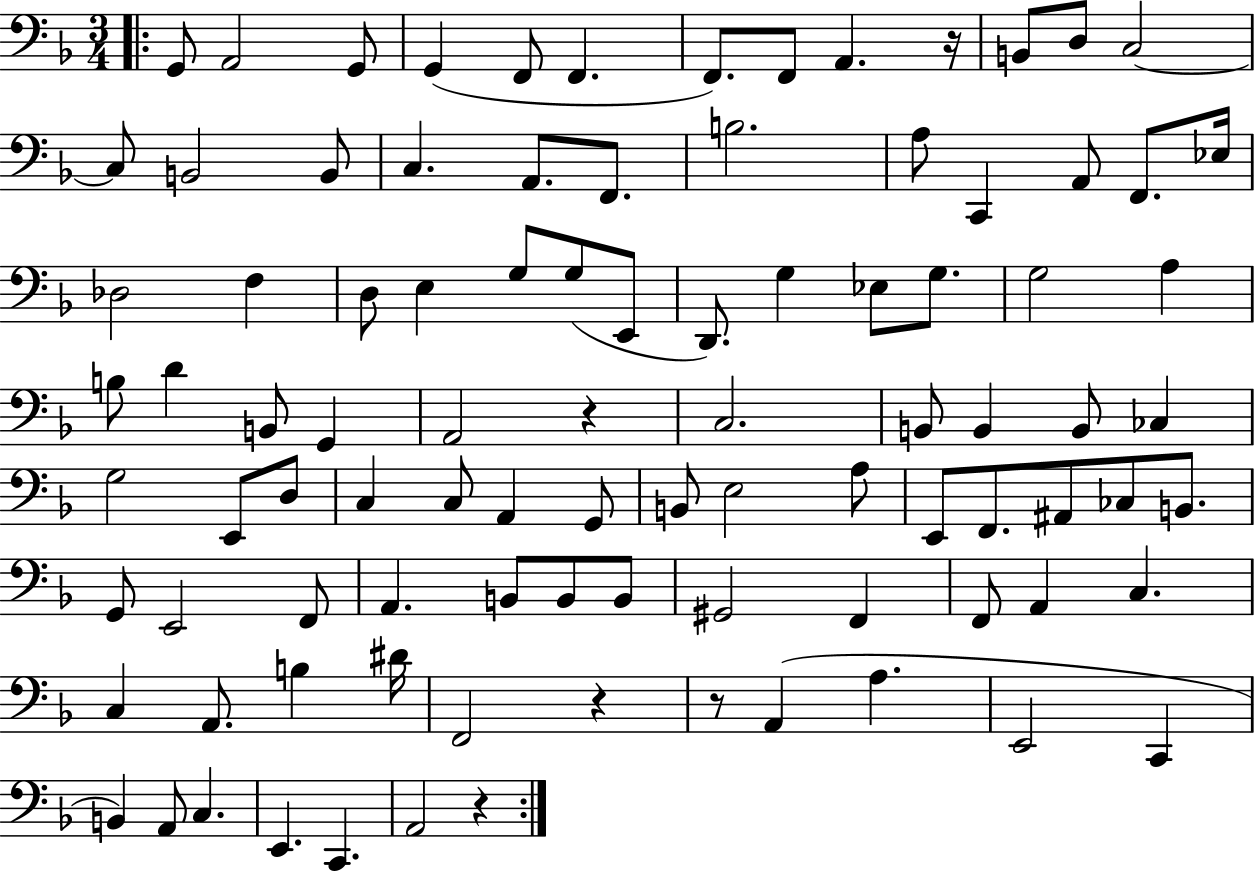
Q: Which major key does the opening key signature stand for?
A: F major